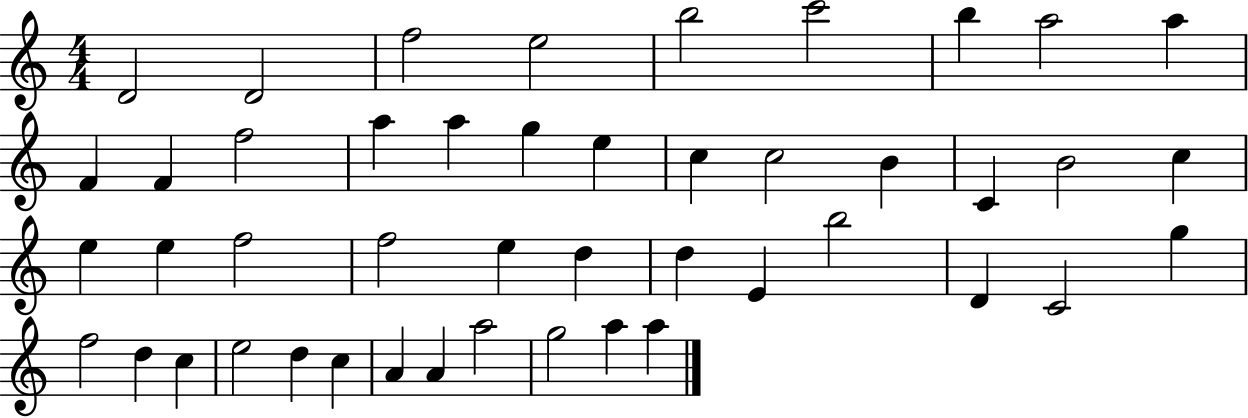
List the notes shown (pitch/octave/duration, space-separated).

D4/h D4/h F5/h E5/h B5/h C6/h B5/q A5/h A5/q F4/q F4/q F5/h A5/q A5/q G5/q E5/q C5/q C5/h B4/q C4/q B4/h C5/q E5/q E5/q F5/h F5/h E5/q D5/q D5/q E4/q B5/h D4/q C4/h G5/q F5/h D5/q C5/q E5/h D5/q C5/q A4/q A4/q A5/h G5/h A5/q A5/q